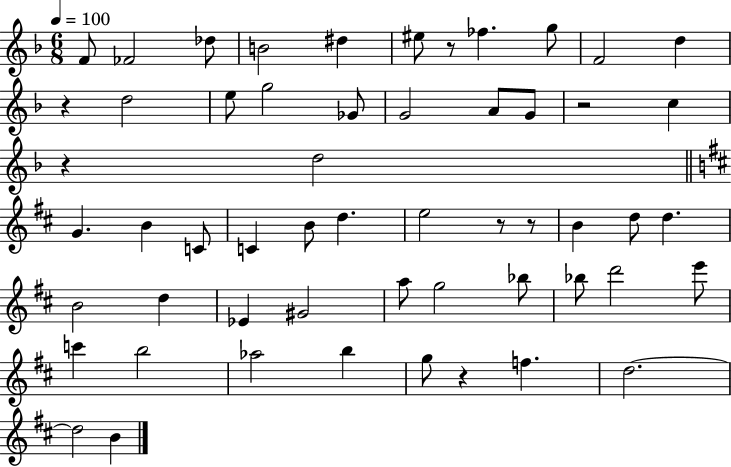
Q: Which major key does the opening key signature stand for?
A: F major